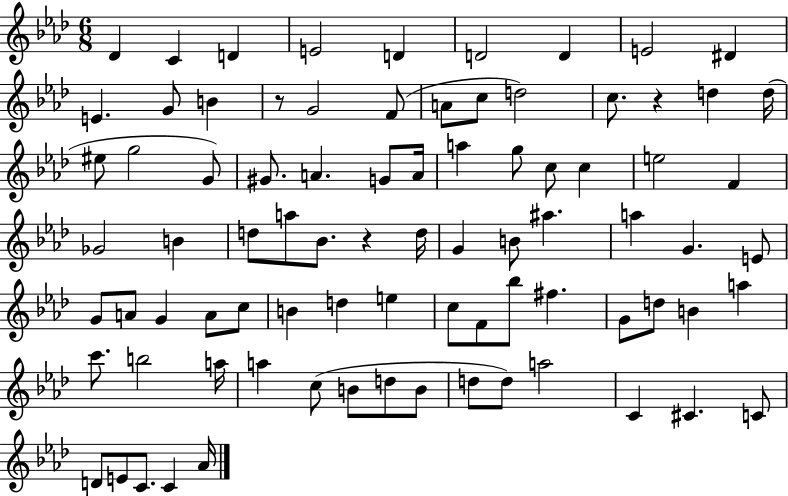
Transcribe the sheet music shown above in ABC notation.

X:1
T:
M:6/8
L:1/8
K:Ab
D2 C2 =D2 | =E4 =D2 | =D4 =D2 | =E4 ^D2 |
=E3 G =B2 | z G4 (F | =A c =d4) | c3/2 z2 =d2 (=d/2 |
^e g4 G) | ^G3/2 =A3 =G =A/2 | =a2 g c c2 | =e4 F2 |
_G4 =B2 | =d =a B3/2 z2 =d/2 | G2 =B ^a3 | =a2 G3 =E |
G =A G2 =A c | =B2 =d2 =e2 | c F b ^f3 | G =d =B2 =a2 |
c'3/2 =b4 =a/2 | =a2 (c =B =d =B | =d =d) =a4 | C2 ^C3 =C |
=D =E C3/2 C2 A/2 |]